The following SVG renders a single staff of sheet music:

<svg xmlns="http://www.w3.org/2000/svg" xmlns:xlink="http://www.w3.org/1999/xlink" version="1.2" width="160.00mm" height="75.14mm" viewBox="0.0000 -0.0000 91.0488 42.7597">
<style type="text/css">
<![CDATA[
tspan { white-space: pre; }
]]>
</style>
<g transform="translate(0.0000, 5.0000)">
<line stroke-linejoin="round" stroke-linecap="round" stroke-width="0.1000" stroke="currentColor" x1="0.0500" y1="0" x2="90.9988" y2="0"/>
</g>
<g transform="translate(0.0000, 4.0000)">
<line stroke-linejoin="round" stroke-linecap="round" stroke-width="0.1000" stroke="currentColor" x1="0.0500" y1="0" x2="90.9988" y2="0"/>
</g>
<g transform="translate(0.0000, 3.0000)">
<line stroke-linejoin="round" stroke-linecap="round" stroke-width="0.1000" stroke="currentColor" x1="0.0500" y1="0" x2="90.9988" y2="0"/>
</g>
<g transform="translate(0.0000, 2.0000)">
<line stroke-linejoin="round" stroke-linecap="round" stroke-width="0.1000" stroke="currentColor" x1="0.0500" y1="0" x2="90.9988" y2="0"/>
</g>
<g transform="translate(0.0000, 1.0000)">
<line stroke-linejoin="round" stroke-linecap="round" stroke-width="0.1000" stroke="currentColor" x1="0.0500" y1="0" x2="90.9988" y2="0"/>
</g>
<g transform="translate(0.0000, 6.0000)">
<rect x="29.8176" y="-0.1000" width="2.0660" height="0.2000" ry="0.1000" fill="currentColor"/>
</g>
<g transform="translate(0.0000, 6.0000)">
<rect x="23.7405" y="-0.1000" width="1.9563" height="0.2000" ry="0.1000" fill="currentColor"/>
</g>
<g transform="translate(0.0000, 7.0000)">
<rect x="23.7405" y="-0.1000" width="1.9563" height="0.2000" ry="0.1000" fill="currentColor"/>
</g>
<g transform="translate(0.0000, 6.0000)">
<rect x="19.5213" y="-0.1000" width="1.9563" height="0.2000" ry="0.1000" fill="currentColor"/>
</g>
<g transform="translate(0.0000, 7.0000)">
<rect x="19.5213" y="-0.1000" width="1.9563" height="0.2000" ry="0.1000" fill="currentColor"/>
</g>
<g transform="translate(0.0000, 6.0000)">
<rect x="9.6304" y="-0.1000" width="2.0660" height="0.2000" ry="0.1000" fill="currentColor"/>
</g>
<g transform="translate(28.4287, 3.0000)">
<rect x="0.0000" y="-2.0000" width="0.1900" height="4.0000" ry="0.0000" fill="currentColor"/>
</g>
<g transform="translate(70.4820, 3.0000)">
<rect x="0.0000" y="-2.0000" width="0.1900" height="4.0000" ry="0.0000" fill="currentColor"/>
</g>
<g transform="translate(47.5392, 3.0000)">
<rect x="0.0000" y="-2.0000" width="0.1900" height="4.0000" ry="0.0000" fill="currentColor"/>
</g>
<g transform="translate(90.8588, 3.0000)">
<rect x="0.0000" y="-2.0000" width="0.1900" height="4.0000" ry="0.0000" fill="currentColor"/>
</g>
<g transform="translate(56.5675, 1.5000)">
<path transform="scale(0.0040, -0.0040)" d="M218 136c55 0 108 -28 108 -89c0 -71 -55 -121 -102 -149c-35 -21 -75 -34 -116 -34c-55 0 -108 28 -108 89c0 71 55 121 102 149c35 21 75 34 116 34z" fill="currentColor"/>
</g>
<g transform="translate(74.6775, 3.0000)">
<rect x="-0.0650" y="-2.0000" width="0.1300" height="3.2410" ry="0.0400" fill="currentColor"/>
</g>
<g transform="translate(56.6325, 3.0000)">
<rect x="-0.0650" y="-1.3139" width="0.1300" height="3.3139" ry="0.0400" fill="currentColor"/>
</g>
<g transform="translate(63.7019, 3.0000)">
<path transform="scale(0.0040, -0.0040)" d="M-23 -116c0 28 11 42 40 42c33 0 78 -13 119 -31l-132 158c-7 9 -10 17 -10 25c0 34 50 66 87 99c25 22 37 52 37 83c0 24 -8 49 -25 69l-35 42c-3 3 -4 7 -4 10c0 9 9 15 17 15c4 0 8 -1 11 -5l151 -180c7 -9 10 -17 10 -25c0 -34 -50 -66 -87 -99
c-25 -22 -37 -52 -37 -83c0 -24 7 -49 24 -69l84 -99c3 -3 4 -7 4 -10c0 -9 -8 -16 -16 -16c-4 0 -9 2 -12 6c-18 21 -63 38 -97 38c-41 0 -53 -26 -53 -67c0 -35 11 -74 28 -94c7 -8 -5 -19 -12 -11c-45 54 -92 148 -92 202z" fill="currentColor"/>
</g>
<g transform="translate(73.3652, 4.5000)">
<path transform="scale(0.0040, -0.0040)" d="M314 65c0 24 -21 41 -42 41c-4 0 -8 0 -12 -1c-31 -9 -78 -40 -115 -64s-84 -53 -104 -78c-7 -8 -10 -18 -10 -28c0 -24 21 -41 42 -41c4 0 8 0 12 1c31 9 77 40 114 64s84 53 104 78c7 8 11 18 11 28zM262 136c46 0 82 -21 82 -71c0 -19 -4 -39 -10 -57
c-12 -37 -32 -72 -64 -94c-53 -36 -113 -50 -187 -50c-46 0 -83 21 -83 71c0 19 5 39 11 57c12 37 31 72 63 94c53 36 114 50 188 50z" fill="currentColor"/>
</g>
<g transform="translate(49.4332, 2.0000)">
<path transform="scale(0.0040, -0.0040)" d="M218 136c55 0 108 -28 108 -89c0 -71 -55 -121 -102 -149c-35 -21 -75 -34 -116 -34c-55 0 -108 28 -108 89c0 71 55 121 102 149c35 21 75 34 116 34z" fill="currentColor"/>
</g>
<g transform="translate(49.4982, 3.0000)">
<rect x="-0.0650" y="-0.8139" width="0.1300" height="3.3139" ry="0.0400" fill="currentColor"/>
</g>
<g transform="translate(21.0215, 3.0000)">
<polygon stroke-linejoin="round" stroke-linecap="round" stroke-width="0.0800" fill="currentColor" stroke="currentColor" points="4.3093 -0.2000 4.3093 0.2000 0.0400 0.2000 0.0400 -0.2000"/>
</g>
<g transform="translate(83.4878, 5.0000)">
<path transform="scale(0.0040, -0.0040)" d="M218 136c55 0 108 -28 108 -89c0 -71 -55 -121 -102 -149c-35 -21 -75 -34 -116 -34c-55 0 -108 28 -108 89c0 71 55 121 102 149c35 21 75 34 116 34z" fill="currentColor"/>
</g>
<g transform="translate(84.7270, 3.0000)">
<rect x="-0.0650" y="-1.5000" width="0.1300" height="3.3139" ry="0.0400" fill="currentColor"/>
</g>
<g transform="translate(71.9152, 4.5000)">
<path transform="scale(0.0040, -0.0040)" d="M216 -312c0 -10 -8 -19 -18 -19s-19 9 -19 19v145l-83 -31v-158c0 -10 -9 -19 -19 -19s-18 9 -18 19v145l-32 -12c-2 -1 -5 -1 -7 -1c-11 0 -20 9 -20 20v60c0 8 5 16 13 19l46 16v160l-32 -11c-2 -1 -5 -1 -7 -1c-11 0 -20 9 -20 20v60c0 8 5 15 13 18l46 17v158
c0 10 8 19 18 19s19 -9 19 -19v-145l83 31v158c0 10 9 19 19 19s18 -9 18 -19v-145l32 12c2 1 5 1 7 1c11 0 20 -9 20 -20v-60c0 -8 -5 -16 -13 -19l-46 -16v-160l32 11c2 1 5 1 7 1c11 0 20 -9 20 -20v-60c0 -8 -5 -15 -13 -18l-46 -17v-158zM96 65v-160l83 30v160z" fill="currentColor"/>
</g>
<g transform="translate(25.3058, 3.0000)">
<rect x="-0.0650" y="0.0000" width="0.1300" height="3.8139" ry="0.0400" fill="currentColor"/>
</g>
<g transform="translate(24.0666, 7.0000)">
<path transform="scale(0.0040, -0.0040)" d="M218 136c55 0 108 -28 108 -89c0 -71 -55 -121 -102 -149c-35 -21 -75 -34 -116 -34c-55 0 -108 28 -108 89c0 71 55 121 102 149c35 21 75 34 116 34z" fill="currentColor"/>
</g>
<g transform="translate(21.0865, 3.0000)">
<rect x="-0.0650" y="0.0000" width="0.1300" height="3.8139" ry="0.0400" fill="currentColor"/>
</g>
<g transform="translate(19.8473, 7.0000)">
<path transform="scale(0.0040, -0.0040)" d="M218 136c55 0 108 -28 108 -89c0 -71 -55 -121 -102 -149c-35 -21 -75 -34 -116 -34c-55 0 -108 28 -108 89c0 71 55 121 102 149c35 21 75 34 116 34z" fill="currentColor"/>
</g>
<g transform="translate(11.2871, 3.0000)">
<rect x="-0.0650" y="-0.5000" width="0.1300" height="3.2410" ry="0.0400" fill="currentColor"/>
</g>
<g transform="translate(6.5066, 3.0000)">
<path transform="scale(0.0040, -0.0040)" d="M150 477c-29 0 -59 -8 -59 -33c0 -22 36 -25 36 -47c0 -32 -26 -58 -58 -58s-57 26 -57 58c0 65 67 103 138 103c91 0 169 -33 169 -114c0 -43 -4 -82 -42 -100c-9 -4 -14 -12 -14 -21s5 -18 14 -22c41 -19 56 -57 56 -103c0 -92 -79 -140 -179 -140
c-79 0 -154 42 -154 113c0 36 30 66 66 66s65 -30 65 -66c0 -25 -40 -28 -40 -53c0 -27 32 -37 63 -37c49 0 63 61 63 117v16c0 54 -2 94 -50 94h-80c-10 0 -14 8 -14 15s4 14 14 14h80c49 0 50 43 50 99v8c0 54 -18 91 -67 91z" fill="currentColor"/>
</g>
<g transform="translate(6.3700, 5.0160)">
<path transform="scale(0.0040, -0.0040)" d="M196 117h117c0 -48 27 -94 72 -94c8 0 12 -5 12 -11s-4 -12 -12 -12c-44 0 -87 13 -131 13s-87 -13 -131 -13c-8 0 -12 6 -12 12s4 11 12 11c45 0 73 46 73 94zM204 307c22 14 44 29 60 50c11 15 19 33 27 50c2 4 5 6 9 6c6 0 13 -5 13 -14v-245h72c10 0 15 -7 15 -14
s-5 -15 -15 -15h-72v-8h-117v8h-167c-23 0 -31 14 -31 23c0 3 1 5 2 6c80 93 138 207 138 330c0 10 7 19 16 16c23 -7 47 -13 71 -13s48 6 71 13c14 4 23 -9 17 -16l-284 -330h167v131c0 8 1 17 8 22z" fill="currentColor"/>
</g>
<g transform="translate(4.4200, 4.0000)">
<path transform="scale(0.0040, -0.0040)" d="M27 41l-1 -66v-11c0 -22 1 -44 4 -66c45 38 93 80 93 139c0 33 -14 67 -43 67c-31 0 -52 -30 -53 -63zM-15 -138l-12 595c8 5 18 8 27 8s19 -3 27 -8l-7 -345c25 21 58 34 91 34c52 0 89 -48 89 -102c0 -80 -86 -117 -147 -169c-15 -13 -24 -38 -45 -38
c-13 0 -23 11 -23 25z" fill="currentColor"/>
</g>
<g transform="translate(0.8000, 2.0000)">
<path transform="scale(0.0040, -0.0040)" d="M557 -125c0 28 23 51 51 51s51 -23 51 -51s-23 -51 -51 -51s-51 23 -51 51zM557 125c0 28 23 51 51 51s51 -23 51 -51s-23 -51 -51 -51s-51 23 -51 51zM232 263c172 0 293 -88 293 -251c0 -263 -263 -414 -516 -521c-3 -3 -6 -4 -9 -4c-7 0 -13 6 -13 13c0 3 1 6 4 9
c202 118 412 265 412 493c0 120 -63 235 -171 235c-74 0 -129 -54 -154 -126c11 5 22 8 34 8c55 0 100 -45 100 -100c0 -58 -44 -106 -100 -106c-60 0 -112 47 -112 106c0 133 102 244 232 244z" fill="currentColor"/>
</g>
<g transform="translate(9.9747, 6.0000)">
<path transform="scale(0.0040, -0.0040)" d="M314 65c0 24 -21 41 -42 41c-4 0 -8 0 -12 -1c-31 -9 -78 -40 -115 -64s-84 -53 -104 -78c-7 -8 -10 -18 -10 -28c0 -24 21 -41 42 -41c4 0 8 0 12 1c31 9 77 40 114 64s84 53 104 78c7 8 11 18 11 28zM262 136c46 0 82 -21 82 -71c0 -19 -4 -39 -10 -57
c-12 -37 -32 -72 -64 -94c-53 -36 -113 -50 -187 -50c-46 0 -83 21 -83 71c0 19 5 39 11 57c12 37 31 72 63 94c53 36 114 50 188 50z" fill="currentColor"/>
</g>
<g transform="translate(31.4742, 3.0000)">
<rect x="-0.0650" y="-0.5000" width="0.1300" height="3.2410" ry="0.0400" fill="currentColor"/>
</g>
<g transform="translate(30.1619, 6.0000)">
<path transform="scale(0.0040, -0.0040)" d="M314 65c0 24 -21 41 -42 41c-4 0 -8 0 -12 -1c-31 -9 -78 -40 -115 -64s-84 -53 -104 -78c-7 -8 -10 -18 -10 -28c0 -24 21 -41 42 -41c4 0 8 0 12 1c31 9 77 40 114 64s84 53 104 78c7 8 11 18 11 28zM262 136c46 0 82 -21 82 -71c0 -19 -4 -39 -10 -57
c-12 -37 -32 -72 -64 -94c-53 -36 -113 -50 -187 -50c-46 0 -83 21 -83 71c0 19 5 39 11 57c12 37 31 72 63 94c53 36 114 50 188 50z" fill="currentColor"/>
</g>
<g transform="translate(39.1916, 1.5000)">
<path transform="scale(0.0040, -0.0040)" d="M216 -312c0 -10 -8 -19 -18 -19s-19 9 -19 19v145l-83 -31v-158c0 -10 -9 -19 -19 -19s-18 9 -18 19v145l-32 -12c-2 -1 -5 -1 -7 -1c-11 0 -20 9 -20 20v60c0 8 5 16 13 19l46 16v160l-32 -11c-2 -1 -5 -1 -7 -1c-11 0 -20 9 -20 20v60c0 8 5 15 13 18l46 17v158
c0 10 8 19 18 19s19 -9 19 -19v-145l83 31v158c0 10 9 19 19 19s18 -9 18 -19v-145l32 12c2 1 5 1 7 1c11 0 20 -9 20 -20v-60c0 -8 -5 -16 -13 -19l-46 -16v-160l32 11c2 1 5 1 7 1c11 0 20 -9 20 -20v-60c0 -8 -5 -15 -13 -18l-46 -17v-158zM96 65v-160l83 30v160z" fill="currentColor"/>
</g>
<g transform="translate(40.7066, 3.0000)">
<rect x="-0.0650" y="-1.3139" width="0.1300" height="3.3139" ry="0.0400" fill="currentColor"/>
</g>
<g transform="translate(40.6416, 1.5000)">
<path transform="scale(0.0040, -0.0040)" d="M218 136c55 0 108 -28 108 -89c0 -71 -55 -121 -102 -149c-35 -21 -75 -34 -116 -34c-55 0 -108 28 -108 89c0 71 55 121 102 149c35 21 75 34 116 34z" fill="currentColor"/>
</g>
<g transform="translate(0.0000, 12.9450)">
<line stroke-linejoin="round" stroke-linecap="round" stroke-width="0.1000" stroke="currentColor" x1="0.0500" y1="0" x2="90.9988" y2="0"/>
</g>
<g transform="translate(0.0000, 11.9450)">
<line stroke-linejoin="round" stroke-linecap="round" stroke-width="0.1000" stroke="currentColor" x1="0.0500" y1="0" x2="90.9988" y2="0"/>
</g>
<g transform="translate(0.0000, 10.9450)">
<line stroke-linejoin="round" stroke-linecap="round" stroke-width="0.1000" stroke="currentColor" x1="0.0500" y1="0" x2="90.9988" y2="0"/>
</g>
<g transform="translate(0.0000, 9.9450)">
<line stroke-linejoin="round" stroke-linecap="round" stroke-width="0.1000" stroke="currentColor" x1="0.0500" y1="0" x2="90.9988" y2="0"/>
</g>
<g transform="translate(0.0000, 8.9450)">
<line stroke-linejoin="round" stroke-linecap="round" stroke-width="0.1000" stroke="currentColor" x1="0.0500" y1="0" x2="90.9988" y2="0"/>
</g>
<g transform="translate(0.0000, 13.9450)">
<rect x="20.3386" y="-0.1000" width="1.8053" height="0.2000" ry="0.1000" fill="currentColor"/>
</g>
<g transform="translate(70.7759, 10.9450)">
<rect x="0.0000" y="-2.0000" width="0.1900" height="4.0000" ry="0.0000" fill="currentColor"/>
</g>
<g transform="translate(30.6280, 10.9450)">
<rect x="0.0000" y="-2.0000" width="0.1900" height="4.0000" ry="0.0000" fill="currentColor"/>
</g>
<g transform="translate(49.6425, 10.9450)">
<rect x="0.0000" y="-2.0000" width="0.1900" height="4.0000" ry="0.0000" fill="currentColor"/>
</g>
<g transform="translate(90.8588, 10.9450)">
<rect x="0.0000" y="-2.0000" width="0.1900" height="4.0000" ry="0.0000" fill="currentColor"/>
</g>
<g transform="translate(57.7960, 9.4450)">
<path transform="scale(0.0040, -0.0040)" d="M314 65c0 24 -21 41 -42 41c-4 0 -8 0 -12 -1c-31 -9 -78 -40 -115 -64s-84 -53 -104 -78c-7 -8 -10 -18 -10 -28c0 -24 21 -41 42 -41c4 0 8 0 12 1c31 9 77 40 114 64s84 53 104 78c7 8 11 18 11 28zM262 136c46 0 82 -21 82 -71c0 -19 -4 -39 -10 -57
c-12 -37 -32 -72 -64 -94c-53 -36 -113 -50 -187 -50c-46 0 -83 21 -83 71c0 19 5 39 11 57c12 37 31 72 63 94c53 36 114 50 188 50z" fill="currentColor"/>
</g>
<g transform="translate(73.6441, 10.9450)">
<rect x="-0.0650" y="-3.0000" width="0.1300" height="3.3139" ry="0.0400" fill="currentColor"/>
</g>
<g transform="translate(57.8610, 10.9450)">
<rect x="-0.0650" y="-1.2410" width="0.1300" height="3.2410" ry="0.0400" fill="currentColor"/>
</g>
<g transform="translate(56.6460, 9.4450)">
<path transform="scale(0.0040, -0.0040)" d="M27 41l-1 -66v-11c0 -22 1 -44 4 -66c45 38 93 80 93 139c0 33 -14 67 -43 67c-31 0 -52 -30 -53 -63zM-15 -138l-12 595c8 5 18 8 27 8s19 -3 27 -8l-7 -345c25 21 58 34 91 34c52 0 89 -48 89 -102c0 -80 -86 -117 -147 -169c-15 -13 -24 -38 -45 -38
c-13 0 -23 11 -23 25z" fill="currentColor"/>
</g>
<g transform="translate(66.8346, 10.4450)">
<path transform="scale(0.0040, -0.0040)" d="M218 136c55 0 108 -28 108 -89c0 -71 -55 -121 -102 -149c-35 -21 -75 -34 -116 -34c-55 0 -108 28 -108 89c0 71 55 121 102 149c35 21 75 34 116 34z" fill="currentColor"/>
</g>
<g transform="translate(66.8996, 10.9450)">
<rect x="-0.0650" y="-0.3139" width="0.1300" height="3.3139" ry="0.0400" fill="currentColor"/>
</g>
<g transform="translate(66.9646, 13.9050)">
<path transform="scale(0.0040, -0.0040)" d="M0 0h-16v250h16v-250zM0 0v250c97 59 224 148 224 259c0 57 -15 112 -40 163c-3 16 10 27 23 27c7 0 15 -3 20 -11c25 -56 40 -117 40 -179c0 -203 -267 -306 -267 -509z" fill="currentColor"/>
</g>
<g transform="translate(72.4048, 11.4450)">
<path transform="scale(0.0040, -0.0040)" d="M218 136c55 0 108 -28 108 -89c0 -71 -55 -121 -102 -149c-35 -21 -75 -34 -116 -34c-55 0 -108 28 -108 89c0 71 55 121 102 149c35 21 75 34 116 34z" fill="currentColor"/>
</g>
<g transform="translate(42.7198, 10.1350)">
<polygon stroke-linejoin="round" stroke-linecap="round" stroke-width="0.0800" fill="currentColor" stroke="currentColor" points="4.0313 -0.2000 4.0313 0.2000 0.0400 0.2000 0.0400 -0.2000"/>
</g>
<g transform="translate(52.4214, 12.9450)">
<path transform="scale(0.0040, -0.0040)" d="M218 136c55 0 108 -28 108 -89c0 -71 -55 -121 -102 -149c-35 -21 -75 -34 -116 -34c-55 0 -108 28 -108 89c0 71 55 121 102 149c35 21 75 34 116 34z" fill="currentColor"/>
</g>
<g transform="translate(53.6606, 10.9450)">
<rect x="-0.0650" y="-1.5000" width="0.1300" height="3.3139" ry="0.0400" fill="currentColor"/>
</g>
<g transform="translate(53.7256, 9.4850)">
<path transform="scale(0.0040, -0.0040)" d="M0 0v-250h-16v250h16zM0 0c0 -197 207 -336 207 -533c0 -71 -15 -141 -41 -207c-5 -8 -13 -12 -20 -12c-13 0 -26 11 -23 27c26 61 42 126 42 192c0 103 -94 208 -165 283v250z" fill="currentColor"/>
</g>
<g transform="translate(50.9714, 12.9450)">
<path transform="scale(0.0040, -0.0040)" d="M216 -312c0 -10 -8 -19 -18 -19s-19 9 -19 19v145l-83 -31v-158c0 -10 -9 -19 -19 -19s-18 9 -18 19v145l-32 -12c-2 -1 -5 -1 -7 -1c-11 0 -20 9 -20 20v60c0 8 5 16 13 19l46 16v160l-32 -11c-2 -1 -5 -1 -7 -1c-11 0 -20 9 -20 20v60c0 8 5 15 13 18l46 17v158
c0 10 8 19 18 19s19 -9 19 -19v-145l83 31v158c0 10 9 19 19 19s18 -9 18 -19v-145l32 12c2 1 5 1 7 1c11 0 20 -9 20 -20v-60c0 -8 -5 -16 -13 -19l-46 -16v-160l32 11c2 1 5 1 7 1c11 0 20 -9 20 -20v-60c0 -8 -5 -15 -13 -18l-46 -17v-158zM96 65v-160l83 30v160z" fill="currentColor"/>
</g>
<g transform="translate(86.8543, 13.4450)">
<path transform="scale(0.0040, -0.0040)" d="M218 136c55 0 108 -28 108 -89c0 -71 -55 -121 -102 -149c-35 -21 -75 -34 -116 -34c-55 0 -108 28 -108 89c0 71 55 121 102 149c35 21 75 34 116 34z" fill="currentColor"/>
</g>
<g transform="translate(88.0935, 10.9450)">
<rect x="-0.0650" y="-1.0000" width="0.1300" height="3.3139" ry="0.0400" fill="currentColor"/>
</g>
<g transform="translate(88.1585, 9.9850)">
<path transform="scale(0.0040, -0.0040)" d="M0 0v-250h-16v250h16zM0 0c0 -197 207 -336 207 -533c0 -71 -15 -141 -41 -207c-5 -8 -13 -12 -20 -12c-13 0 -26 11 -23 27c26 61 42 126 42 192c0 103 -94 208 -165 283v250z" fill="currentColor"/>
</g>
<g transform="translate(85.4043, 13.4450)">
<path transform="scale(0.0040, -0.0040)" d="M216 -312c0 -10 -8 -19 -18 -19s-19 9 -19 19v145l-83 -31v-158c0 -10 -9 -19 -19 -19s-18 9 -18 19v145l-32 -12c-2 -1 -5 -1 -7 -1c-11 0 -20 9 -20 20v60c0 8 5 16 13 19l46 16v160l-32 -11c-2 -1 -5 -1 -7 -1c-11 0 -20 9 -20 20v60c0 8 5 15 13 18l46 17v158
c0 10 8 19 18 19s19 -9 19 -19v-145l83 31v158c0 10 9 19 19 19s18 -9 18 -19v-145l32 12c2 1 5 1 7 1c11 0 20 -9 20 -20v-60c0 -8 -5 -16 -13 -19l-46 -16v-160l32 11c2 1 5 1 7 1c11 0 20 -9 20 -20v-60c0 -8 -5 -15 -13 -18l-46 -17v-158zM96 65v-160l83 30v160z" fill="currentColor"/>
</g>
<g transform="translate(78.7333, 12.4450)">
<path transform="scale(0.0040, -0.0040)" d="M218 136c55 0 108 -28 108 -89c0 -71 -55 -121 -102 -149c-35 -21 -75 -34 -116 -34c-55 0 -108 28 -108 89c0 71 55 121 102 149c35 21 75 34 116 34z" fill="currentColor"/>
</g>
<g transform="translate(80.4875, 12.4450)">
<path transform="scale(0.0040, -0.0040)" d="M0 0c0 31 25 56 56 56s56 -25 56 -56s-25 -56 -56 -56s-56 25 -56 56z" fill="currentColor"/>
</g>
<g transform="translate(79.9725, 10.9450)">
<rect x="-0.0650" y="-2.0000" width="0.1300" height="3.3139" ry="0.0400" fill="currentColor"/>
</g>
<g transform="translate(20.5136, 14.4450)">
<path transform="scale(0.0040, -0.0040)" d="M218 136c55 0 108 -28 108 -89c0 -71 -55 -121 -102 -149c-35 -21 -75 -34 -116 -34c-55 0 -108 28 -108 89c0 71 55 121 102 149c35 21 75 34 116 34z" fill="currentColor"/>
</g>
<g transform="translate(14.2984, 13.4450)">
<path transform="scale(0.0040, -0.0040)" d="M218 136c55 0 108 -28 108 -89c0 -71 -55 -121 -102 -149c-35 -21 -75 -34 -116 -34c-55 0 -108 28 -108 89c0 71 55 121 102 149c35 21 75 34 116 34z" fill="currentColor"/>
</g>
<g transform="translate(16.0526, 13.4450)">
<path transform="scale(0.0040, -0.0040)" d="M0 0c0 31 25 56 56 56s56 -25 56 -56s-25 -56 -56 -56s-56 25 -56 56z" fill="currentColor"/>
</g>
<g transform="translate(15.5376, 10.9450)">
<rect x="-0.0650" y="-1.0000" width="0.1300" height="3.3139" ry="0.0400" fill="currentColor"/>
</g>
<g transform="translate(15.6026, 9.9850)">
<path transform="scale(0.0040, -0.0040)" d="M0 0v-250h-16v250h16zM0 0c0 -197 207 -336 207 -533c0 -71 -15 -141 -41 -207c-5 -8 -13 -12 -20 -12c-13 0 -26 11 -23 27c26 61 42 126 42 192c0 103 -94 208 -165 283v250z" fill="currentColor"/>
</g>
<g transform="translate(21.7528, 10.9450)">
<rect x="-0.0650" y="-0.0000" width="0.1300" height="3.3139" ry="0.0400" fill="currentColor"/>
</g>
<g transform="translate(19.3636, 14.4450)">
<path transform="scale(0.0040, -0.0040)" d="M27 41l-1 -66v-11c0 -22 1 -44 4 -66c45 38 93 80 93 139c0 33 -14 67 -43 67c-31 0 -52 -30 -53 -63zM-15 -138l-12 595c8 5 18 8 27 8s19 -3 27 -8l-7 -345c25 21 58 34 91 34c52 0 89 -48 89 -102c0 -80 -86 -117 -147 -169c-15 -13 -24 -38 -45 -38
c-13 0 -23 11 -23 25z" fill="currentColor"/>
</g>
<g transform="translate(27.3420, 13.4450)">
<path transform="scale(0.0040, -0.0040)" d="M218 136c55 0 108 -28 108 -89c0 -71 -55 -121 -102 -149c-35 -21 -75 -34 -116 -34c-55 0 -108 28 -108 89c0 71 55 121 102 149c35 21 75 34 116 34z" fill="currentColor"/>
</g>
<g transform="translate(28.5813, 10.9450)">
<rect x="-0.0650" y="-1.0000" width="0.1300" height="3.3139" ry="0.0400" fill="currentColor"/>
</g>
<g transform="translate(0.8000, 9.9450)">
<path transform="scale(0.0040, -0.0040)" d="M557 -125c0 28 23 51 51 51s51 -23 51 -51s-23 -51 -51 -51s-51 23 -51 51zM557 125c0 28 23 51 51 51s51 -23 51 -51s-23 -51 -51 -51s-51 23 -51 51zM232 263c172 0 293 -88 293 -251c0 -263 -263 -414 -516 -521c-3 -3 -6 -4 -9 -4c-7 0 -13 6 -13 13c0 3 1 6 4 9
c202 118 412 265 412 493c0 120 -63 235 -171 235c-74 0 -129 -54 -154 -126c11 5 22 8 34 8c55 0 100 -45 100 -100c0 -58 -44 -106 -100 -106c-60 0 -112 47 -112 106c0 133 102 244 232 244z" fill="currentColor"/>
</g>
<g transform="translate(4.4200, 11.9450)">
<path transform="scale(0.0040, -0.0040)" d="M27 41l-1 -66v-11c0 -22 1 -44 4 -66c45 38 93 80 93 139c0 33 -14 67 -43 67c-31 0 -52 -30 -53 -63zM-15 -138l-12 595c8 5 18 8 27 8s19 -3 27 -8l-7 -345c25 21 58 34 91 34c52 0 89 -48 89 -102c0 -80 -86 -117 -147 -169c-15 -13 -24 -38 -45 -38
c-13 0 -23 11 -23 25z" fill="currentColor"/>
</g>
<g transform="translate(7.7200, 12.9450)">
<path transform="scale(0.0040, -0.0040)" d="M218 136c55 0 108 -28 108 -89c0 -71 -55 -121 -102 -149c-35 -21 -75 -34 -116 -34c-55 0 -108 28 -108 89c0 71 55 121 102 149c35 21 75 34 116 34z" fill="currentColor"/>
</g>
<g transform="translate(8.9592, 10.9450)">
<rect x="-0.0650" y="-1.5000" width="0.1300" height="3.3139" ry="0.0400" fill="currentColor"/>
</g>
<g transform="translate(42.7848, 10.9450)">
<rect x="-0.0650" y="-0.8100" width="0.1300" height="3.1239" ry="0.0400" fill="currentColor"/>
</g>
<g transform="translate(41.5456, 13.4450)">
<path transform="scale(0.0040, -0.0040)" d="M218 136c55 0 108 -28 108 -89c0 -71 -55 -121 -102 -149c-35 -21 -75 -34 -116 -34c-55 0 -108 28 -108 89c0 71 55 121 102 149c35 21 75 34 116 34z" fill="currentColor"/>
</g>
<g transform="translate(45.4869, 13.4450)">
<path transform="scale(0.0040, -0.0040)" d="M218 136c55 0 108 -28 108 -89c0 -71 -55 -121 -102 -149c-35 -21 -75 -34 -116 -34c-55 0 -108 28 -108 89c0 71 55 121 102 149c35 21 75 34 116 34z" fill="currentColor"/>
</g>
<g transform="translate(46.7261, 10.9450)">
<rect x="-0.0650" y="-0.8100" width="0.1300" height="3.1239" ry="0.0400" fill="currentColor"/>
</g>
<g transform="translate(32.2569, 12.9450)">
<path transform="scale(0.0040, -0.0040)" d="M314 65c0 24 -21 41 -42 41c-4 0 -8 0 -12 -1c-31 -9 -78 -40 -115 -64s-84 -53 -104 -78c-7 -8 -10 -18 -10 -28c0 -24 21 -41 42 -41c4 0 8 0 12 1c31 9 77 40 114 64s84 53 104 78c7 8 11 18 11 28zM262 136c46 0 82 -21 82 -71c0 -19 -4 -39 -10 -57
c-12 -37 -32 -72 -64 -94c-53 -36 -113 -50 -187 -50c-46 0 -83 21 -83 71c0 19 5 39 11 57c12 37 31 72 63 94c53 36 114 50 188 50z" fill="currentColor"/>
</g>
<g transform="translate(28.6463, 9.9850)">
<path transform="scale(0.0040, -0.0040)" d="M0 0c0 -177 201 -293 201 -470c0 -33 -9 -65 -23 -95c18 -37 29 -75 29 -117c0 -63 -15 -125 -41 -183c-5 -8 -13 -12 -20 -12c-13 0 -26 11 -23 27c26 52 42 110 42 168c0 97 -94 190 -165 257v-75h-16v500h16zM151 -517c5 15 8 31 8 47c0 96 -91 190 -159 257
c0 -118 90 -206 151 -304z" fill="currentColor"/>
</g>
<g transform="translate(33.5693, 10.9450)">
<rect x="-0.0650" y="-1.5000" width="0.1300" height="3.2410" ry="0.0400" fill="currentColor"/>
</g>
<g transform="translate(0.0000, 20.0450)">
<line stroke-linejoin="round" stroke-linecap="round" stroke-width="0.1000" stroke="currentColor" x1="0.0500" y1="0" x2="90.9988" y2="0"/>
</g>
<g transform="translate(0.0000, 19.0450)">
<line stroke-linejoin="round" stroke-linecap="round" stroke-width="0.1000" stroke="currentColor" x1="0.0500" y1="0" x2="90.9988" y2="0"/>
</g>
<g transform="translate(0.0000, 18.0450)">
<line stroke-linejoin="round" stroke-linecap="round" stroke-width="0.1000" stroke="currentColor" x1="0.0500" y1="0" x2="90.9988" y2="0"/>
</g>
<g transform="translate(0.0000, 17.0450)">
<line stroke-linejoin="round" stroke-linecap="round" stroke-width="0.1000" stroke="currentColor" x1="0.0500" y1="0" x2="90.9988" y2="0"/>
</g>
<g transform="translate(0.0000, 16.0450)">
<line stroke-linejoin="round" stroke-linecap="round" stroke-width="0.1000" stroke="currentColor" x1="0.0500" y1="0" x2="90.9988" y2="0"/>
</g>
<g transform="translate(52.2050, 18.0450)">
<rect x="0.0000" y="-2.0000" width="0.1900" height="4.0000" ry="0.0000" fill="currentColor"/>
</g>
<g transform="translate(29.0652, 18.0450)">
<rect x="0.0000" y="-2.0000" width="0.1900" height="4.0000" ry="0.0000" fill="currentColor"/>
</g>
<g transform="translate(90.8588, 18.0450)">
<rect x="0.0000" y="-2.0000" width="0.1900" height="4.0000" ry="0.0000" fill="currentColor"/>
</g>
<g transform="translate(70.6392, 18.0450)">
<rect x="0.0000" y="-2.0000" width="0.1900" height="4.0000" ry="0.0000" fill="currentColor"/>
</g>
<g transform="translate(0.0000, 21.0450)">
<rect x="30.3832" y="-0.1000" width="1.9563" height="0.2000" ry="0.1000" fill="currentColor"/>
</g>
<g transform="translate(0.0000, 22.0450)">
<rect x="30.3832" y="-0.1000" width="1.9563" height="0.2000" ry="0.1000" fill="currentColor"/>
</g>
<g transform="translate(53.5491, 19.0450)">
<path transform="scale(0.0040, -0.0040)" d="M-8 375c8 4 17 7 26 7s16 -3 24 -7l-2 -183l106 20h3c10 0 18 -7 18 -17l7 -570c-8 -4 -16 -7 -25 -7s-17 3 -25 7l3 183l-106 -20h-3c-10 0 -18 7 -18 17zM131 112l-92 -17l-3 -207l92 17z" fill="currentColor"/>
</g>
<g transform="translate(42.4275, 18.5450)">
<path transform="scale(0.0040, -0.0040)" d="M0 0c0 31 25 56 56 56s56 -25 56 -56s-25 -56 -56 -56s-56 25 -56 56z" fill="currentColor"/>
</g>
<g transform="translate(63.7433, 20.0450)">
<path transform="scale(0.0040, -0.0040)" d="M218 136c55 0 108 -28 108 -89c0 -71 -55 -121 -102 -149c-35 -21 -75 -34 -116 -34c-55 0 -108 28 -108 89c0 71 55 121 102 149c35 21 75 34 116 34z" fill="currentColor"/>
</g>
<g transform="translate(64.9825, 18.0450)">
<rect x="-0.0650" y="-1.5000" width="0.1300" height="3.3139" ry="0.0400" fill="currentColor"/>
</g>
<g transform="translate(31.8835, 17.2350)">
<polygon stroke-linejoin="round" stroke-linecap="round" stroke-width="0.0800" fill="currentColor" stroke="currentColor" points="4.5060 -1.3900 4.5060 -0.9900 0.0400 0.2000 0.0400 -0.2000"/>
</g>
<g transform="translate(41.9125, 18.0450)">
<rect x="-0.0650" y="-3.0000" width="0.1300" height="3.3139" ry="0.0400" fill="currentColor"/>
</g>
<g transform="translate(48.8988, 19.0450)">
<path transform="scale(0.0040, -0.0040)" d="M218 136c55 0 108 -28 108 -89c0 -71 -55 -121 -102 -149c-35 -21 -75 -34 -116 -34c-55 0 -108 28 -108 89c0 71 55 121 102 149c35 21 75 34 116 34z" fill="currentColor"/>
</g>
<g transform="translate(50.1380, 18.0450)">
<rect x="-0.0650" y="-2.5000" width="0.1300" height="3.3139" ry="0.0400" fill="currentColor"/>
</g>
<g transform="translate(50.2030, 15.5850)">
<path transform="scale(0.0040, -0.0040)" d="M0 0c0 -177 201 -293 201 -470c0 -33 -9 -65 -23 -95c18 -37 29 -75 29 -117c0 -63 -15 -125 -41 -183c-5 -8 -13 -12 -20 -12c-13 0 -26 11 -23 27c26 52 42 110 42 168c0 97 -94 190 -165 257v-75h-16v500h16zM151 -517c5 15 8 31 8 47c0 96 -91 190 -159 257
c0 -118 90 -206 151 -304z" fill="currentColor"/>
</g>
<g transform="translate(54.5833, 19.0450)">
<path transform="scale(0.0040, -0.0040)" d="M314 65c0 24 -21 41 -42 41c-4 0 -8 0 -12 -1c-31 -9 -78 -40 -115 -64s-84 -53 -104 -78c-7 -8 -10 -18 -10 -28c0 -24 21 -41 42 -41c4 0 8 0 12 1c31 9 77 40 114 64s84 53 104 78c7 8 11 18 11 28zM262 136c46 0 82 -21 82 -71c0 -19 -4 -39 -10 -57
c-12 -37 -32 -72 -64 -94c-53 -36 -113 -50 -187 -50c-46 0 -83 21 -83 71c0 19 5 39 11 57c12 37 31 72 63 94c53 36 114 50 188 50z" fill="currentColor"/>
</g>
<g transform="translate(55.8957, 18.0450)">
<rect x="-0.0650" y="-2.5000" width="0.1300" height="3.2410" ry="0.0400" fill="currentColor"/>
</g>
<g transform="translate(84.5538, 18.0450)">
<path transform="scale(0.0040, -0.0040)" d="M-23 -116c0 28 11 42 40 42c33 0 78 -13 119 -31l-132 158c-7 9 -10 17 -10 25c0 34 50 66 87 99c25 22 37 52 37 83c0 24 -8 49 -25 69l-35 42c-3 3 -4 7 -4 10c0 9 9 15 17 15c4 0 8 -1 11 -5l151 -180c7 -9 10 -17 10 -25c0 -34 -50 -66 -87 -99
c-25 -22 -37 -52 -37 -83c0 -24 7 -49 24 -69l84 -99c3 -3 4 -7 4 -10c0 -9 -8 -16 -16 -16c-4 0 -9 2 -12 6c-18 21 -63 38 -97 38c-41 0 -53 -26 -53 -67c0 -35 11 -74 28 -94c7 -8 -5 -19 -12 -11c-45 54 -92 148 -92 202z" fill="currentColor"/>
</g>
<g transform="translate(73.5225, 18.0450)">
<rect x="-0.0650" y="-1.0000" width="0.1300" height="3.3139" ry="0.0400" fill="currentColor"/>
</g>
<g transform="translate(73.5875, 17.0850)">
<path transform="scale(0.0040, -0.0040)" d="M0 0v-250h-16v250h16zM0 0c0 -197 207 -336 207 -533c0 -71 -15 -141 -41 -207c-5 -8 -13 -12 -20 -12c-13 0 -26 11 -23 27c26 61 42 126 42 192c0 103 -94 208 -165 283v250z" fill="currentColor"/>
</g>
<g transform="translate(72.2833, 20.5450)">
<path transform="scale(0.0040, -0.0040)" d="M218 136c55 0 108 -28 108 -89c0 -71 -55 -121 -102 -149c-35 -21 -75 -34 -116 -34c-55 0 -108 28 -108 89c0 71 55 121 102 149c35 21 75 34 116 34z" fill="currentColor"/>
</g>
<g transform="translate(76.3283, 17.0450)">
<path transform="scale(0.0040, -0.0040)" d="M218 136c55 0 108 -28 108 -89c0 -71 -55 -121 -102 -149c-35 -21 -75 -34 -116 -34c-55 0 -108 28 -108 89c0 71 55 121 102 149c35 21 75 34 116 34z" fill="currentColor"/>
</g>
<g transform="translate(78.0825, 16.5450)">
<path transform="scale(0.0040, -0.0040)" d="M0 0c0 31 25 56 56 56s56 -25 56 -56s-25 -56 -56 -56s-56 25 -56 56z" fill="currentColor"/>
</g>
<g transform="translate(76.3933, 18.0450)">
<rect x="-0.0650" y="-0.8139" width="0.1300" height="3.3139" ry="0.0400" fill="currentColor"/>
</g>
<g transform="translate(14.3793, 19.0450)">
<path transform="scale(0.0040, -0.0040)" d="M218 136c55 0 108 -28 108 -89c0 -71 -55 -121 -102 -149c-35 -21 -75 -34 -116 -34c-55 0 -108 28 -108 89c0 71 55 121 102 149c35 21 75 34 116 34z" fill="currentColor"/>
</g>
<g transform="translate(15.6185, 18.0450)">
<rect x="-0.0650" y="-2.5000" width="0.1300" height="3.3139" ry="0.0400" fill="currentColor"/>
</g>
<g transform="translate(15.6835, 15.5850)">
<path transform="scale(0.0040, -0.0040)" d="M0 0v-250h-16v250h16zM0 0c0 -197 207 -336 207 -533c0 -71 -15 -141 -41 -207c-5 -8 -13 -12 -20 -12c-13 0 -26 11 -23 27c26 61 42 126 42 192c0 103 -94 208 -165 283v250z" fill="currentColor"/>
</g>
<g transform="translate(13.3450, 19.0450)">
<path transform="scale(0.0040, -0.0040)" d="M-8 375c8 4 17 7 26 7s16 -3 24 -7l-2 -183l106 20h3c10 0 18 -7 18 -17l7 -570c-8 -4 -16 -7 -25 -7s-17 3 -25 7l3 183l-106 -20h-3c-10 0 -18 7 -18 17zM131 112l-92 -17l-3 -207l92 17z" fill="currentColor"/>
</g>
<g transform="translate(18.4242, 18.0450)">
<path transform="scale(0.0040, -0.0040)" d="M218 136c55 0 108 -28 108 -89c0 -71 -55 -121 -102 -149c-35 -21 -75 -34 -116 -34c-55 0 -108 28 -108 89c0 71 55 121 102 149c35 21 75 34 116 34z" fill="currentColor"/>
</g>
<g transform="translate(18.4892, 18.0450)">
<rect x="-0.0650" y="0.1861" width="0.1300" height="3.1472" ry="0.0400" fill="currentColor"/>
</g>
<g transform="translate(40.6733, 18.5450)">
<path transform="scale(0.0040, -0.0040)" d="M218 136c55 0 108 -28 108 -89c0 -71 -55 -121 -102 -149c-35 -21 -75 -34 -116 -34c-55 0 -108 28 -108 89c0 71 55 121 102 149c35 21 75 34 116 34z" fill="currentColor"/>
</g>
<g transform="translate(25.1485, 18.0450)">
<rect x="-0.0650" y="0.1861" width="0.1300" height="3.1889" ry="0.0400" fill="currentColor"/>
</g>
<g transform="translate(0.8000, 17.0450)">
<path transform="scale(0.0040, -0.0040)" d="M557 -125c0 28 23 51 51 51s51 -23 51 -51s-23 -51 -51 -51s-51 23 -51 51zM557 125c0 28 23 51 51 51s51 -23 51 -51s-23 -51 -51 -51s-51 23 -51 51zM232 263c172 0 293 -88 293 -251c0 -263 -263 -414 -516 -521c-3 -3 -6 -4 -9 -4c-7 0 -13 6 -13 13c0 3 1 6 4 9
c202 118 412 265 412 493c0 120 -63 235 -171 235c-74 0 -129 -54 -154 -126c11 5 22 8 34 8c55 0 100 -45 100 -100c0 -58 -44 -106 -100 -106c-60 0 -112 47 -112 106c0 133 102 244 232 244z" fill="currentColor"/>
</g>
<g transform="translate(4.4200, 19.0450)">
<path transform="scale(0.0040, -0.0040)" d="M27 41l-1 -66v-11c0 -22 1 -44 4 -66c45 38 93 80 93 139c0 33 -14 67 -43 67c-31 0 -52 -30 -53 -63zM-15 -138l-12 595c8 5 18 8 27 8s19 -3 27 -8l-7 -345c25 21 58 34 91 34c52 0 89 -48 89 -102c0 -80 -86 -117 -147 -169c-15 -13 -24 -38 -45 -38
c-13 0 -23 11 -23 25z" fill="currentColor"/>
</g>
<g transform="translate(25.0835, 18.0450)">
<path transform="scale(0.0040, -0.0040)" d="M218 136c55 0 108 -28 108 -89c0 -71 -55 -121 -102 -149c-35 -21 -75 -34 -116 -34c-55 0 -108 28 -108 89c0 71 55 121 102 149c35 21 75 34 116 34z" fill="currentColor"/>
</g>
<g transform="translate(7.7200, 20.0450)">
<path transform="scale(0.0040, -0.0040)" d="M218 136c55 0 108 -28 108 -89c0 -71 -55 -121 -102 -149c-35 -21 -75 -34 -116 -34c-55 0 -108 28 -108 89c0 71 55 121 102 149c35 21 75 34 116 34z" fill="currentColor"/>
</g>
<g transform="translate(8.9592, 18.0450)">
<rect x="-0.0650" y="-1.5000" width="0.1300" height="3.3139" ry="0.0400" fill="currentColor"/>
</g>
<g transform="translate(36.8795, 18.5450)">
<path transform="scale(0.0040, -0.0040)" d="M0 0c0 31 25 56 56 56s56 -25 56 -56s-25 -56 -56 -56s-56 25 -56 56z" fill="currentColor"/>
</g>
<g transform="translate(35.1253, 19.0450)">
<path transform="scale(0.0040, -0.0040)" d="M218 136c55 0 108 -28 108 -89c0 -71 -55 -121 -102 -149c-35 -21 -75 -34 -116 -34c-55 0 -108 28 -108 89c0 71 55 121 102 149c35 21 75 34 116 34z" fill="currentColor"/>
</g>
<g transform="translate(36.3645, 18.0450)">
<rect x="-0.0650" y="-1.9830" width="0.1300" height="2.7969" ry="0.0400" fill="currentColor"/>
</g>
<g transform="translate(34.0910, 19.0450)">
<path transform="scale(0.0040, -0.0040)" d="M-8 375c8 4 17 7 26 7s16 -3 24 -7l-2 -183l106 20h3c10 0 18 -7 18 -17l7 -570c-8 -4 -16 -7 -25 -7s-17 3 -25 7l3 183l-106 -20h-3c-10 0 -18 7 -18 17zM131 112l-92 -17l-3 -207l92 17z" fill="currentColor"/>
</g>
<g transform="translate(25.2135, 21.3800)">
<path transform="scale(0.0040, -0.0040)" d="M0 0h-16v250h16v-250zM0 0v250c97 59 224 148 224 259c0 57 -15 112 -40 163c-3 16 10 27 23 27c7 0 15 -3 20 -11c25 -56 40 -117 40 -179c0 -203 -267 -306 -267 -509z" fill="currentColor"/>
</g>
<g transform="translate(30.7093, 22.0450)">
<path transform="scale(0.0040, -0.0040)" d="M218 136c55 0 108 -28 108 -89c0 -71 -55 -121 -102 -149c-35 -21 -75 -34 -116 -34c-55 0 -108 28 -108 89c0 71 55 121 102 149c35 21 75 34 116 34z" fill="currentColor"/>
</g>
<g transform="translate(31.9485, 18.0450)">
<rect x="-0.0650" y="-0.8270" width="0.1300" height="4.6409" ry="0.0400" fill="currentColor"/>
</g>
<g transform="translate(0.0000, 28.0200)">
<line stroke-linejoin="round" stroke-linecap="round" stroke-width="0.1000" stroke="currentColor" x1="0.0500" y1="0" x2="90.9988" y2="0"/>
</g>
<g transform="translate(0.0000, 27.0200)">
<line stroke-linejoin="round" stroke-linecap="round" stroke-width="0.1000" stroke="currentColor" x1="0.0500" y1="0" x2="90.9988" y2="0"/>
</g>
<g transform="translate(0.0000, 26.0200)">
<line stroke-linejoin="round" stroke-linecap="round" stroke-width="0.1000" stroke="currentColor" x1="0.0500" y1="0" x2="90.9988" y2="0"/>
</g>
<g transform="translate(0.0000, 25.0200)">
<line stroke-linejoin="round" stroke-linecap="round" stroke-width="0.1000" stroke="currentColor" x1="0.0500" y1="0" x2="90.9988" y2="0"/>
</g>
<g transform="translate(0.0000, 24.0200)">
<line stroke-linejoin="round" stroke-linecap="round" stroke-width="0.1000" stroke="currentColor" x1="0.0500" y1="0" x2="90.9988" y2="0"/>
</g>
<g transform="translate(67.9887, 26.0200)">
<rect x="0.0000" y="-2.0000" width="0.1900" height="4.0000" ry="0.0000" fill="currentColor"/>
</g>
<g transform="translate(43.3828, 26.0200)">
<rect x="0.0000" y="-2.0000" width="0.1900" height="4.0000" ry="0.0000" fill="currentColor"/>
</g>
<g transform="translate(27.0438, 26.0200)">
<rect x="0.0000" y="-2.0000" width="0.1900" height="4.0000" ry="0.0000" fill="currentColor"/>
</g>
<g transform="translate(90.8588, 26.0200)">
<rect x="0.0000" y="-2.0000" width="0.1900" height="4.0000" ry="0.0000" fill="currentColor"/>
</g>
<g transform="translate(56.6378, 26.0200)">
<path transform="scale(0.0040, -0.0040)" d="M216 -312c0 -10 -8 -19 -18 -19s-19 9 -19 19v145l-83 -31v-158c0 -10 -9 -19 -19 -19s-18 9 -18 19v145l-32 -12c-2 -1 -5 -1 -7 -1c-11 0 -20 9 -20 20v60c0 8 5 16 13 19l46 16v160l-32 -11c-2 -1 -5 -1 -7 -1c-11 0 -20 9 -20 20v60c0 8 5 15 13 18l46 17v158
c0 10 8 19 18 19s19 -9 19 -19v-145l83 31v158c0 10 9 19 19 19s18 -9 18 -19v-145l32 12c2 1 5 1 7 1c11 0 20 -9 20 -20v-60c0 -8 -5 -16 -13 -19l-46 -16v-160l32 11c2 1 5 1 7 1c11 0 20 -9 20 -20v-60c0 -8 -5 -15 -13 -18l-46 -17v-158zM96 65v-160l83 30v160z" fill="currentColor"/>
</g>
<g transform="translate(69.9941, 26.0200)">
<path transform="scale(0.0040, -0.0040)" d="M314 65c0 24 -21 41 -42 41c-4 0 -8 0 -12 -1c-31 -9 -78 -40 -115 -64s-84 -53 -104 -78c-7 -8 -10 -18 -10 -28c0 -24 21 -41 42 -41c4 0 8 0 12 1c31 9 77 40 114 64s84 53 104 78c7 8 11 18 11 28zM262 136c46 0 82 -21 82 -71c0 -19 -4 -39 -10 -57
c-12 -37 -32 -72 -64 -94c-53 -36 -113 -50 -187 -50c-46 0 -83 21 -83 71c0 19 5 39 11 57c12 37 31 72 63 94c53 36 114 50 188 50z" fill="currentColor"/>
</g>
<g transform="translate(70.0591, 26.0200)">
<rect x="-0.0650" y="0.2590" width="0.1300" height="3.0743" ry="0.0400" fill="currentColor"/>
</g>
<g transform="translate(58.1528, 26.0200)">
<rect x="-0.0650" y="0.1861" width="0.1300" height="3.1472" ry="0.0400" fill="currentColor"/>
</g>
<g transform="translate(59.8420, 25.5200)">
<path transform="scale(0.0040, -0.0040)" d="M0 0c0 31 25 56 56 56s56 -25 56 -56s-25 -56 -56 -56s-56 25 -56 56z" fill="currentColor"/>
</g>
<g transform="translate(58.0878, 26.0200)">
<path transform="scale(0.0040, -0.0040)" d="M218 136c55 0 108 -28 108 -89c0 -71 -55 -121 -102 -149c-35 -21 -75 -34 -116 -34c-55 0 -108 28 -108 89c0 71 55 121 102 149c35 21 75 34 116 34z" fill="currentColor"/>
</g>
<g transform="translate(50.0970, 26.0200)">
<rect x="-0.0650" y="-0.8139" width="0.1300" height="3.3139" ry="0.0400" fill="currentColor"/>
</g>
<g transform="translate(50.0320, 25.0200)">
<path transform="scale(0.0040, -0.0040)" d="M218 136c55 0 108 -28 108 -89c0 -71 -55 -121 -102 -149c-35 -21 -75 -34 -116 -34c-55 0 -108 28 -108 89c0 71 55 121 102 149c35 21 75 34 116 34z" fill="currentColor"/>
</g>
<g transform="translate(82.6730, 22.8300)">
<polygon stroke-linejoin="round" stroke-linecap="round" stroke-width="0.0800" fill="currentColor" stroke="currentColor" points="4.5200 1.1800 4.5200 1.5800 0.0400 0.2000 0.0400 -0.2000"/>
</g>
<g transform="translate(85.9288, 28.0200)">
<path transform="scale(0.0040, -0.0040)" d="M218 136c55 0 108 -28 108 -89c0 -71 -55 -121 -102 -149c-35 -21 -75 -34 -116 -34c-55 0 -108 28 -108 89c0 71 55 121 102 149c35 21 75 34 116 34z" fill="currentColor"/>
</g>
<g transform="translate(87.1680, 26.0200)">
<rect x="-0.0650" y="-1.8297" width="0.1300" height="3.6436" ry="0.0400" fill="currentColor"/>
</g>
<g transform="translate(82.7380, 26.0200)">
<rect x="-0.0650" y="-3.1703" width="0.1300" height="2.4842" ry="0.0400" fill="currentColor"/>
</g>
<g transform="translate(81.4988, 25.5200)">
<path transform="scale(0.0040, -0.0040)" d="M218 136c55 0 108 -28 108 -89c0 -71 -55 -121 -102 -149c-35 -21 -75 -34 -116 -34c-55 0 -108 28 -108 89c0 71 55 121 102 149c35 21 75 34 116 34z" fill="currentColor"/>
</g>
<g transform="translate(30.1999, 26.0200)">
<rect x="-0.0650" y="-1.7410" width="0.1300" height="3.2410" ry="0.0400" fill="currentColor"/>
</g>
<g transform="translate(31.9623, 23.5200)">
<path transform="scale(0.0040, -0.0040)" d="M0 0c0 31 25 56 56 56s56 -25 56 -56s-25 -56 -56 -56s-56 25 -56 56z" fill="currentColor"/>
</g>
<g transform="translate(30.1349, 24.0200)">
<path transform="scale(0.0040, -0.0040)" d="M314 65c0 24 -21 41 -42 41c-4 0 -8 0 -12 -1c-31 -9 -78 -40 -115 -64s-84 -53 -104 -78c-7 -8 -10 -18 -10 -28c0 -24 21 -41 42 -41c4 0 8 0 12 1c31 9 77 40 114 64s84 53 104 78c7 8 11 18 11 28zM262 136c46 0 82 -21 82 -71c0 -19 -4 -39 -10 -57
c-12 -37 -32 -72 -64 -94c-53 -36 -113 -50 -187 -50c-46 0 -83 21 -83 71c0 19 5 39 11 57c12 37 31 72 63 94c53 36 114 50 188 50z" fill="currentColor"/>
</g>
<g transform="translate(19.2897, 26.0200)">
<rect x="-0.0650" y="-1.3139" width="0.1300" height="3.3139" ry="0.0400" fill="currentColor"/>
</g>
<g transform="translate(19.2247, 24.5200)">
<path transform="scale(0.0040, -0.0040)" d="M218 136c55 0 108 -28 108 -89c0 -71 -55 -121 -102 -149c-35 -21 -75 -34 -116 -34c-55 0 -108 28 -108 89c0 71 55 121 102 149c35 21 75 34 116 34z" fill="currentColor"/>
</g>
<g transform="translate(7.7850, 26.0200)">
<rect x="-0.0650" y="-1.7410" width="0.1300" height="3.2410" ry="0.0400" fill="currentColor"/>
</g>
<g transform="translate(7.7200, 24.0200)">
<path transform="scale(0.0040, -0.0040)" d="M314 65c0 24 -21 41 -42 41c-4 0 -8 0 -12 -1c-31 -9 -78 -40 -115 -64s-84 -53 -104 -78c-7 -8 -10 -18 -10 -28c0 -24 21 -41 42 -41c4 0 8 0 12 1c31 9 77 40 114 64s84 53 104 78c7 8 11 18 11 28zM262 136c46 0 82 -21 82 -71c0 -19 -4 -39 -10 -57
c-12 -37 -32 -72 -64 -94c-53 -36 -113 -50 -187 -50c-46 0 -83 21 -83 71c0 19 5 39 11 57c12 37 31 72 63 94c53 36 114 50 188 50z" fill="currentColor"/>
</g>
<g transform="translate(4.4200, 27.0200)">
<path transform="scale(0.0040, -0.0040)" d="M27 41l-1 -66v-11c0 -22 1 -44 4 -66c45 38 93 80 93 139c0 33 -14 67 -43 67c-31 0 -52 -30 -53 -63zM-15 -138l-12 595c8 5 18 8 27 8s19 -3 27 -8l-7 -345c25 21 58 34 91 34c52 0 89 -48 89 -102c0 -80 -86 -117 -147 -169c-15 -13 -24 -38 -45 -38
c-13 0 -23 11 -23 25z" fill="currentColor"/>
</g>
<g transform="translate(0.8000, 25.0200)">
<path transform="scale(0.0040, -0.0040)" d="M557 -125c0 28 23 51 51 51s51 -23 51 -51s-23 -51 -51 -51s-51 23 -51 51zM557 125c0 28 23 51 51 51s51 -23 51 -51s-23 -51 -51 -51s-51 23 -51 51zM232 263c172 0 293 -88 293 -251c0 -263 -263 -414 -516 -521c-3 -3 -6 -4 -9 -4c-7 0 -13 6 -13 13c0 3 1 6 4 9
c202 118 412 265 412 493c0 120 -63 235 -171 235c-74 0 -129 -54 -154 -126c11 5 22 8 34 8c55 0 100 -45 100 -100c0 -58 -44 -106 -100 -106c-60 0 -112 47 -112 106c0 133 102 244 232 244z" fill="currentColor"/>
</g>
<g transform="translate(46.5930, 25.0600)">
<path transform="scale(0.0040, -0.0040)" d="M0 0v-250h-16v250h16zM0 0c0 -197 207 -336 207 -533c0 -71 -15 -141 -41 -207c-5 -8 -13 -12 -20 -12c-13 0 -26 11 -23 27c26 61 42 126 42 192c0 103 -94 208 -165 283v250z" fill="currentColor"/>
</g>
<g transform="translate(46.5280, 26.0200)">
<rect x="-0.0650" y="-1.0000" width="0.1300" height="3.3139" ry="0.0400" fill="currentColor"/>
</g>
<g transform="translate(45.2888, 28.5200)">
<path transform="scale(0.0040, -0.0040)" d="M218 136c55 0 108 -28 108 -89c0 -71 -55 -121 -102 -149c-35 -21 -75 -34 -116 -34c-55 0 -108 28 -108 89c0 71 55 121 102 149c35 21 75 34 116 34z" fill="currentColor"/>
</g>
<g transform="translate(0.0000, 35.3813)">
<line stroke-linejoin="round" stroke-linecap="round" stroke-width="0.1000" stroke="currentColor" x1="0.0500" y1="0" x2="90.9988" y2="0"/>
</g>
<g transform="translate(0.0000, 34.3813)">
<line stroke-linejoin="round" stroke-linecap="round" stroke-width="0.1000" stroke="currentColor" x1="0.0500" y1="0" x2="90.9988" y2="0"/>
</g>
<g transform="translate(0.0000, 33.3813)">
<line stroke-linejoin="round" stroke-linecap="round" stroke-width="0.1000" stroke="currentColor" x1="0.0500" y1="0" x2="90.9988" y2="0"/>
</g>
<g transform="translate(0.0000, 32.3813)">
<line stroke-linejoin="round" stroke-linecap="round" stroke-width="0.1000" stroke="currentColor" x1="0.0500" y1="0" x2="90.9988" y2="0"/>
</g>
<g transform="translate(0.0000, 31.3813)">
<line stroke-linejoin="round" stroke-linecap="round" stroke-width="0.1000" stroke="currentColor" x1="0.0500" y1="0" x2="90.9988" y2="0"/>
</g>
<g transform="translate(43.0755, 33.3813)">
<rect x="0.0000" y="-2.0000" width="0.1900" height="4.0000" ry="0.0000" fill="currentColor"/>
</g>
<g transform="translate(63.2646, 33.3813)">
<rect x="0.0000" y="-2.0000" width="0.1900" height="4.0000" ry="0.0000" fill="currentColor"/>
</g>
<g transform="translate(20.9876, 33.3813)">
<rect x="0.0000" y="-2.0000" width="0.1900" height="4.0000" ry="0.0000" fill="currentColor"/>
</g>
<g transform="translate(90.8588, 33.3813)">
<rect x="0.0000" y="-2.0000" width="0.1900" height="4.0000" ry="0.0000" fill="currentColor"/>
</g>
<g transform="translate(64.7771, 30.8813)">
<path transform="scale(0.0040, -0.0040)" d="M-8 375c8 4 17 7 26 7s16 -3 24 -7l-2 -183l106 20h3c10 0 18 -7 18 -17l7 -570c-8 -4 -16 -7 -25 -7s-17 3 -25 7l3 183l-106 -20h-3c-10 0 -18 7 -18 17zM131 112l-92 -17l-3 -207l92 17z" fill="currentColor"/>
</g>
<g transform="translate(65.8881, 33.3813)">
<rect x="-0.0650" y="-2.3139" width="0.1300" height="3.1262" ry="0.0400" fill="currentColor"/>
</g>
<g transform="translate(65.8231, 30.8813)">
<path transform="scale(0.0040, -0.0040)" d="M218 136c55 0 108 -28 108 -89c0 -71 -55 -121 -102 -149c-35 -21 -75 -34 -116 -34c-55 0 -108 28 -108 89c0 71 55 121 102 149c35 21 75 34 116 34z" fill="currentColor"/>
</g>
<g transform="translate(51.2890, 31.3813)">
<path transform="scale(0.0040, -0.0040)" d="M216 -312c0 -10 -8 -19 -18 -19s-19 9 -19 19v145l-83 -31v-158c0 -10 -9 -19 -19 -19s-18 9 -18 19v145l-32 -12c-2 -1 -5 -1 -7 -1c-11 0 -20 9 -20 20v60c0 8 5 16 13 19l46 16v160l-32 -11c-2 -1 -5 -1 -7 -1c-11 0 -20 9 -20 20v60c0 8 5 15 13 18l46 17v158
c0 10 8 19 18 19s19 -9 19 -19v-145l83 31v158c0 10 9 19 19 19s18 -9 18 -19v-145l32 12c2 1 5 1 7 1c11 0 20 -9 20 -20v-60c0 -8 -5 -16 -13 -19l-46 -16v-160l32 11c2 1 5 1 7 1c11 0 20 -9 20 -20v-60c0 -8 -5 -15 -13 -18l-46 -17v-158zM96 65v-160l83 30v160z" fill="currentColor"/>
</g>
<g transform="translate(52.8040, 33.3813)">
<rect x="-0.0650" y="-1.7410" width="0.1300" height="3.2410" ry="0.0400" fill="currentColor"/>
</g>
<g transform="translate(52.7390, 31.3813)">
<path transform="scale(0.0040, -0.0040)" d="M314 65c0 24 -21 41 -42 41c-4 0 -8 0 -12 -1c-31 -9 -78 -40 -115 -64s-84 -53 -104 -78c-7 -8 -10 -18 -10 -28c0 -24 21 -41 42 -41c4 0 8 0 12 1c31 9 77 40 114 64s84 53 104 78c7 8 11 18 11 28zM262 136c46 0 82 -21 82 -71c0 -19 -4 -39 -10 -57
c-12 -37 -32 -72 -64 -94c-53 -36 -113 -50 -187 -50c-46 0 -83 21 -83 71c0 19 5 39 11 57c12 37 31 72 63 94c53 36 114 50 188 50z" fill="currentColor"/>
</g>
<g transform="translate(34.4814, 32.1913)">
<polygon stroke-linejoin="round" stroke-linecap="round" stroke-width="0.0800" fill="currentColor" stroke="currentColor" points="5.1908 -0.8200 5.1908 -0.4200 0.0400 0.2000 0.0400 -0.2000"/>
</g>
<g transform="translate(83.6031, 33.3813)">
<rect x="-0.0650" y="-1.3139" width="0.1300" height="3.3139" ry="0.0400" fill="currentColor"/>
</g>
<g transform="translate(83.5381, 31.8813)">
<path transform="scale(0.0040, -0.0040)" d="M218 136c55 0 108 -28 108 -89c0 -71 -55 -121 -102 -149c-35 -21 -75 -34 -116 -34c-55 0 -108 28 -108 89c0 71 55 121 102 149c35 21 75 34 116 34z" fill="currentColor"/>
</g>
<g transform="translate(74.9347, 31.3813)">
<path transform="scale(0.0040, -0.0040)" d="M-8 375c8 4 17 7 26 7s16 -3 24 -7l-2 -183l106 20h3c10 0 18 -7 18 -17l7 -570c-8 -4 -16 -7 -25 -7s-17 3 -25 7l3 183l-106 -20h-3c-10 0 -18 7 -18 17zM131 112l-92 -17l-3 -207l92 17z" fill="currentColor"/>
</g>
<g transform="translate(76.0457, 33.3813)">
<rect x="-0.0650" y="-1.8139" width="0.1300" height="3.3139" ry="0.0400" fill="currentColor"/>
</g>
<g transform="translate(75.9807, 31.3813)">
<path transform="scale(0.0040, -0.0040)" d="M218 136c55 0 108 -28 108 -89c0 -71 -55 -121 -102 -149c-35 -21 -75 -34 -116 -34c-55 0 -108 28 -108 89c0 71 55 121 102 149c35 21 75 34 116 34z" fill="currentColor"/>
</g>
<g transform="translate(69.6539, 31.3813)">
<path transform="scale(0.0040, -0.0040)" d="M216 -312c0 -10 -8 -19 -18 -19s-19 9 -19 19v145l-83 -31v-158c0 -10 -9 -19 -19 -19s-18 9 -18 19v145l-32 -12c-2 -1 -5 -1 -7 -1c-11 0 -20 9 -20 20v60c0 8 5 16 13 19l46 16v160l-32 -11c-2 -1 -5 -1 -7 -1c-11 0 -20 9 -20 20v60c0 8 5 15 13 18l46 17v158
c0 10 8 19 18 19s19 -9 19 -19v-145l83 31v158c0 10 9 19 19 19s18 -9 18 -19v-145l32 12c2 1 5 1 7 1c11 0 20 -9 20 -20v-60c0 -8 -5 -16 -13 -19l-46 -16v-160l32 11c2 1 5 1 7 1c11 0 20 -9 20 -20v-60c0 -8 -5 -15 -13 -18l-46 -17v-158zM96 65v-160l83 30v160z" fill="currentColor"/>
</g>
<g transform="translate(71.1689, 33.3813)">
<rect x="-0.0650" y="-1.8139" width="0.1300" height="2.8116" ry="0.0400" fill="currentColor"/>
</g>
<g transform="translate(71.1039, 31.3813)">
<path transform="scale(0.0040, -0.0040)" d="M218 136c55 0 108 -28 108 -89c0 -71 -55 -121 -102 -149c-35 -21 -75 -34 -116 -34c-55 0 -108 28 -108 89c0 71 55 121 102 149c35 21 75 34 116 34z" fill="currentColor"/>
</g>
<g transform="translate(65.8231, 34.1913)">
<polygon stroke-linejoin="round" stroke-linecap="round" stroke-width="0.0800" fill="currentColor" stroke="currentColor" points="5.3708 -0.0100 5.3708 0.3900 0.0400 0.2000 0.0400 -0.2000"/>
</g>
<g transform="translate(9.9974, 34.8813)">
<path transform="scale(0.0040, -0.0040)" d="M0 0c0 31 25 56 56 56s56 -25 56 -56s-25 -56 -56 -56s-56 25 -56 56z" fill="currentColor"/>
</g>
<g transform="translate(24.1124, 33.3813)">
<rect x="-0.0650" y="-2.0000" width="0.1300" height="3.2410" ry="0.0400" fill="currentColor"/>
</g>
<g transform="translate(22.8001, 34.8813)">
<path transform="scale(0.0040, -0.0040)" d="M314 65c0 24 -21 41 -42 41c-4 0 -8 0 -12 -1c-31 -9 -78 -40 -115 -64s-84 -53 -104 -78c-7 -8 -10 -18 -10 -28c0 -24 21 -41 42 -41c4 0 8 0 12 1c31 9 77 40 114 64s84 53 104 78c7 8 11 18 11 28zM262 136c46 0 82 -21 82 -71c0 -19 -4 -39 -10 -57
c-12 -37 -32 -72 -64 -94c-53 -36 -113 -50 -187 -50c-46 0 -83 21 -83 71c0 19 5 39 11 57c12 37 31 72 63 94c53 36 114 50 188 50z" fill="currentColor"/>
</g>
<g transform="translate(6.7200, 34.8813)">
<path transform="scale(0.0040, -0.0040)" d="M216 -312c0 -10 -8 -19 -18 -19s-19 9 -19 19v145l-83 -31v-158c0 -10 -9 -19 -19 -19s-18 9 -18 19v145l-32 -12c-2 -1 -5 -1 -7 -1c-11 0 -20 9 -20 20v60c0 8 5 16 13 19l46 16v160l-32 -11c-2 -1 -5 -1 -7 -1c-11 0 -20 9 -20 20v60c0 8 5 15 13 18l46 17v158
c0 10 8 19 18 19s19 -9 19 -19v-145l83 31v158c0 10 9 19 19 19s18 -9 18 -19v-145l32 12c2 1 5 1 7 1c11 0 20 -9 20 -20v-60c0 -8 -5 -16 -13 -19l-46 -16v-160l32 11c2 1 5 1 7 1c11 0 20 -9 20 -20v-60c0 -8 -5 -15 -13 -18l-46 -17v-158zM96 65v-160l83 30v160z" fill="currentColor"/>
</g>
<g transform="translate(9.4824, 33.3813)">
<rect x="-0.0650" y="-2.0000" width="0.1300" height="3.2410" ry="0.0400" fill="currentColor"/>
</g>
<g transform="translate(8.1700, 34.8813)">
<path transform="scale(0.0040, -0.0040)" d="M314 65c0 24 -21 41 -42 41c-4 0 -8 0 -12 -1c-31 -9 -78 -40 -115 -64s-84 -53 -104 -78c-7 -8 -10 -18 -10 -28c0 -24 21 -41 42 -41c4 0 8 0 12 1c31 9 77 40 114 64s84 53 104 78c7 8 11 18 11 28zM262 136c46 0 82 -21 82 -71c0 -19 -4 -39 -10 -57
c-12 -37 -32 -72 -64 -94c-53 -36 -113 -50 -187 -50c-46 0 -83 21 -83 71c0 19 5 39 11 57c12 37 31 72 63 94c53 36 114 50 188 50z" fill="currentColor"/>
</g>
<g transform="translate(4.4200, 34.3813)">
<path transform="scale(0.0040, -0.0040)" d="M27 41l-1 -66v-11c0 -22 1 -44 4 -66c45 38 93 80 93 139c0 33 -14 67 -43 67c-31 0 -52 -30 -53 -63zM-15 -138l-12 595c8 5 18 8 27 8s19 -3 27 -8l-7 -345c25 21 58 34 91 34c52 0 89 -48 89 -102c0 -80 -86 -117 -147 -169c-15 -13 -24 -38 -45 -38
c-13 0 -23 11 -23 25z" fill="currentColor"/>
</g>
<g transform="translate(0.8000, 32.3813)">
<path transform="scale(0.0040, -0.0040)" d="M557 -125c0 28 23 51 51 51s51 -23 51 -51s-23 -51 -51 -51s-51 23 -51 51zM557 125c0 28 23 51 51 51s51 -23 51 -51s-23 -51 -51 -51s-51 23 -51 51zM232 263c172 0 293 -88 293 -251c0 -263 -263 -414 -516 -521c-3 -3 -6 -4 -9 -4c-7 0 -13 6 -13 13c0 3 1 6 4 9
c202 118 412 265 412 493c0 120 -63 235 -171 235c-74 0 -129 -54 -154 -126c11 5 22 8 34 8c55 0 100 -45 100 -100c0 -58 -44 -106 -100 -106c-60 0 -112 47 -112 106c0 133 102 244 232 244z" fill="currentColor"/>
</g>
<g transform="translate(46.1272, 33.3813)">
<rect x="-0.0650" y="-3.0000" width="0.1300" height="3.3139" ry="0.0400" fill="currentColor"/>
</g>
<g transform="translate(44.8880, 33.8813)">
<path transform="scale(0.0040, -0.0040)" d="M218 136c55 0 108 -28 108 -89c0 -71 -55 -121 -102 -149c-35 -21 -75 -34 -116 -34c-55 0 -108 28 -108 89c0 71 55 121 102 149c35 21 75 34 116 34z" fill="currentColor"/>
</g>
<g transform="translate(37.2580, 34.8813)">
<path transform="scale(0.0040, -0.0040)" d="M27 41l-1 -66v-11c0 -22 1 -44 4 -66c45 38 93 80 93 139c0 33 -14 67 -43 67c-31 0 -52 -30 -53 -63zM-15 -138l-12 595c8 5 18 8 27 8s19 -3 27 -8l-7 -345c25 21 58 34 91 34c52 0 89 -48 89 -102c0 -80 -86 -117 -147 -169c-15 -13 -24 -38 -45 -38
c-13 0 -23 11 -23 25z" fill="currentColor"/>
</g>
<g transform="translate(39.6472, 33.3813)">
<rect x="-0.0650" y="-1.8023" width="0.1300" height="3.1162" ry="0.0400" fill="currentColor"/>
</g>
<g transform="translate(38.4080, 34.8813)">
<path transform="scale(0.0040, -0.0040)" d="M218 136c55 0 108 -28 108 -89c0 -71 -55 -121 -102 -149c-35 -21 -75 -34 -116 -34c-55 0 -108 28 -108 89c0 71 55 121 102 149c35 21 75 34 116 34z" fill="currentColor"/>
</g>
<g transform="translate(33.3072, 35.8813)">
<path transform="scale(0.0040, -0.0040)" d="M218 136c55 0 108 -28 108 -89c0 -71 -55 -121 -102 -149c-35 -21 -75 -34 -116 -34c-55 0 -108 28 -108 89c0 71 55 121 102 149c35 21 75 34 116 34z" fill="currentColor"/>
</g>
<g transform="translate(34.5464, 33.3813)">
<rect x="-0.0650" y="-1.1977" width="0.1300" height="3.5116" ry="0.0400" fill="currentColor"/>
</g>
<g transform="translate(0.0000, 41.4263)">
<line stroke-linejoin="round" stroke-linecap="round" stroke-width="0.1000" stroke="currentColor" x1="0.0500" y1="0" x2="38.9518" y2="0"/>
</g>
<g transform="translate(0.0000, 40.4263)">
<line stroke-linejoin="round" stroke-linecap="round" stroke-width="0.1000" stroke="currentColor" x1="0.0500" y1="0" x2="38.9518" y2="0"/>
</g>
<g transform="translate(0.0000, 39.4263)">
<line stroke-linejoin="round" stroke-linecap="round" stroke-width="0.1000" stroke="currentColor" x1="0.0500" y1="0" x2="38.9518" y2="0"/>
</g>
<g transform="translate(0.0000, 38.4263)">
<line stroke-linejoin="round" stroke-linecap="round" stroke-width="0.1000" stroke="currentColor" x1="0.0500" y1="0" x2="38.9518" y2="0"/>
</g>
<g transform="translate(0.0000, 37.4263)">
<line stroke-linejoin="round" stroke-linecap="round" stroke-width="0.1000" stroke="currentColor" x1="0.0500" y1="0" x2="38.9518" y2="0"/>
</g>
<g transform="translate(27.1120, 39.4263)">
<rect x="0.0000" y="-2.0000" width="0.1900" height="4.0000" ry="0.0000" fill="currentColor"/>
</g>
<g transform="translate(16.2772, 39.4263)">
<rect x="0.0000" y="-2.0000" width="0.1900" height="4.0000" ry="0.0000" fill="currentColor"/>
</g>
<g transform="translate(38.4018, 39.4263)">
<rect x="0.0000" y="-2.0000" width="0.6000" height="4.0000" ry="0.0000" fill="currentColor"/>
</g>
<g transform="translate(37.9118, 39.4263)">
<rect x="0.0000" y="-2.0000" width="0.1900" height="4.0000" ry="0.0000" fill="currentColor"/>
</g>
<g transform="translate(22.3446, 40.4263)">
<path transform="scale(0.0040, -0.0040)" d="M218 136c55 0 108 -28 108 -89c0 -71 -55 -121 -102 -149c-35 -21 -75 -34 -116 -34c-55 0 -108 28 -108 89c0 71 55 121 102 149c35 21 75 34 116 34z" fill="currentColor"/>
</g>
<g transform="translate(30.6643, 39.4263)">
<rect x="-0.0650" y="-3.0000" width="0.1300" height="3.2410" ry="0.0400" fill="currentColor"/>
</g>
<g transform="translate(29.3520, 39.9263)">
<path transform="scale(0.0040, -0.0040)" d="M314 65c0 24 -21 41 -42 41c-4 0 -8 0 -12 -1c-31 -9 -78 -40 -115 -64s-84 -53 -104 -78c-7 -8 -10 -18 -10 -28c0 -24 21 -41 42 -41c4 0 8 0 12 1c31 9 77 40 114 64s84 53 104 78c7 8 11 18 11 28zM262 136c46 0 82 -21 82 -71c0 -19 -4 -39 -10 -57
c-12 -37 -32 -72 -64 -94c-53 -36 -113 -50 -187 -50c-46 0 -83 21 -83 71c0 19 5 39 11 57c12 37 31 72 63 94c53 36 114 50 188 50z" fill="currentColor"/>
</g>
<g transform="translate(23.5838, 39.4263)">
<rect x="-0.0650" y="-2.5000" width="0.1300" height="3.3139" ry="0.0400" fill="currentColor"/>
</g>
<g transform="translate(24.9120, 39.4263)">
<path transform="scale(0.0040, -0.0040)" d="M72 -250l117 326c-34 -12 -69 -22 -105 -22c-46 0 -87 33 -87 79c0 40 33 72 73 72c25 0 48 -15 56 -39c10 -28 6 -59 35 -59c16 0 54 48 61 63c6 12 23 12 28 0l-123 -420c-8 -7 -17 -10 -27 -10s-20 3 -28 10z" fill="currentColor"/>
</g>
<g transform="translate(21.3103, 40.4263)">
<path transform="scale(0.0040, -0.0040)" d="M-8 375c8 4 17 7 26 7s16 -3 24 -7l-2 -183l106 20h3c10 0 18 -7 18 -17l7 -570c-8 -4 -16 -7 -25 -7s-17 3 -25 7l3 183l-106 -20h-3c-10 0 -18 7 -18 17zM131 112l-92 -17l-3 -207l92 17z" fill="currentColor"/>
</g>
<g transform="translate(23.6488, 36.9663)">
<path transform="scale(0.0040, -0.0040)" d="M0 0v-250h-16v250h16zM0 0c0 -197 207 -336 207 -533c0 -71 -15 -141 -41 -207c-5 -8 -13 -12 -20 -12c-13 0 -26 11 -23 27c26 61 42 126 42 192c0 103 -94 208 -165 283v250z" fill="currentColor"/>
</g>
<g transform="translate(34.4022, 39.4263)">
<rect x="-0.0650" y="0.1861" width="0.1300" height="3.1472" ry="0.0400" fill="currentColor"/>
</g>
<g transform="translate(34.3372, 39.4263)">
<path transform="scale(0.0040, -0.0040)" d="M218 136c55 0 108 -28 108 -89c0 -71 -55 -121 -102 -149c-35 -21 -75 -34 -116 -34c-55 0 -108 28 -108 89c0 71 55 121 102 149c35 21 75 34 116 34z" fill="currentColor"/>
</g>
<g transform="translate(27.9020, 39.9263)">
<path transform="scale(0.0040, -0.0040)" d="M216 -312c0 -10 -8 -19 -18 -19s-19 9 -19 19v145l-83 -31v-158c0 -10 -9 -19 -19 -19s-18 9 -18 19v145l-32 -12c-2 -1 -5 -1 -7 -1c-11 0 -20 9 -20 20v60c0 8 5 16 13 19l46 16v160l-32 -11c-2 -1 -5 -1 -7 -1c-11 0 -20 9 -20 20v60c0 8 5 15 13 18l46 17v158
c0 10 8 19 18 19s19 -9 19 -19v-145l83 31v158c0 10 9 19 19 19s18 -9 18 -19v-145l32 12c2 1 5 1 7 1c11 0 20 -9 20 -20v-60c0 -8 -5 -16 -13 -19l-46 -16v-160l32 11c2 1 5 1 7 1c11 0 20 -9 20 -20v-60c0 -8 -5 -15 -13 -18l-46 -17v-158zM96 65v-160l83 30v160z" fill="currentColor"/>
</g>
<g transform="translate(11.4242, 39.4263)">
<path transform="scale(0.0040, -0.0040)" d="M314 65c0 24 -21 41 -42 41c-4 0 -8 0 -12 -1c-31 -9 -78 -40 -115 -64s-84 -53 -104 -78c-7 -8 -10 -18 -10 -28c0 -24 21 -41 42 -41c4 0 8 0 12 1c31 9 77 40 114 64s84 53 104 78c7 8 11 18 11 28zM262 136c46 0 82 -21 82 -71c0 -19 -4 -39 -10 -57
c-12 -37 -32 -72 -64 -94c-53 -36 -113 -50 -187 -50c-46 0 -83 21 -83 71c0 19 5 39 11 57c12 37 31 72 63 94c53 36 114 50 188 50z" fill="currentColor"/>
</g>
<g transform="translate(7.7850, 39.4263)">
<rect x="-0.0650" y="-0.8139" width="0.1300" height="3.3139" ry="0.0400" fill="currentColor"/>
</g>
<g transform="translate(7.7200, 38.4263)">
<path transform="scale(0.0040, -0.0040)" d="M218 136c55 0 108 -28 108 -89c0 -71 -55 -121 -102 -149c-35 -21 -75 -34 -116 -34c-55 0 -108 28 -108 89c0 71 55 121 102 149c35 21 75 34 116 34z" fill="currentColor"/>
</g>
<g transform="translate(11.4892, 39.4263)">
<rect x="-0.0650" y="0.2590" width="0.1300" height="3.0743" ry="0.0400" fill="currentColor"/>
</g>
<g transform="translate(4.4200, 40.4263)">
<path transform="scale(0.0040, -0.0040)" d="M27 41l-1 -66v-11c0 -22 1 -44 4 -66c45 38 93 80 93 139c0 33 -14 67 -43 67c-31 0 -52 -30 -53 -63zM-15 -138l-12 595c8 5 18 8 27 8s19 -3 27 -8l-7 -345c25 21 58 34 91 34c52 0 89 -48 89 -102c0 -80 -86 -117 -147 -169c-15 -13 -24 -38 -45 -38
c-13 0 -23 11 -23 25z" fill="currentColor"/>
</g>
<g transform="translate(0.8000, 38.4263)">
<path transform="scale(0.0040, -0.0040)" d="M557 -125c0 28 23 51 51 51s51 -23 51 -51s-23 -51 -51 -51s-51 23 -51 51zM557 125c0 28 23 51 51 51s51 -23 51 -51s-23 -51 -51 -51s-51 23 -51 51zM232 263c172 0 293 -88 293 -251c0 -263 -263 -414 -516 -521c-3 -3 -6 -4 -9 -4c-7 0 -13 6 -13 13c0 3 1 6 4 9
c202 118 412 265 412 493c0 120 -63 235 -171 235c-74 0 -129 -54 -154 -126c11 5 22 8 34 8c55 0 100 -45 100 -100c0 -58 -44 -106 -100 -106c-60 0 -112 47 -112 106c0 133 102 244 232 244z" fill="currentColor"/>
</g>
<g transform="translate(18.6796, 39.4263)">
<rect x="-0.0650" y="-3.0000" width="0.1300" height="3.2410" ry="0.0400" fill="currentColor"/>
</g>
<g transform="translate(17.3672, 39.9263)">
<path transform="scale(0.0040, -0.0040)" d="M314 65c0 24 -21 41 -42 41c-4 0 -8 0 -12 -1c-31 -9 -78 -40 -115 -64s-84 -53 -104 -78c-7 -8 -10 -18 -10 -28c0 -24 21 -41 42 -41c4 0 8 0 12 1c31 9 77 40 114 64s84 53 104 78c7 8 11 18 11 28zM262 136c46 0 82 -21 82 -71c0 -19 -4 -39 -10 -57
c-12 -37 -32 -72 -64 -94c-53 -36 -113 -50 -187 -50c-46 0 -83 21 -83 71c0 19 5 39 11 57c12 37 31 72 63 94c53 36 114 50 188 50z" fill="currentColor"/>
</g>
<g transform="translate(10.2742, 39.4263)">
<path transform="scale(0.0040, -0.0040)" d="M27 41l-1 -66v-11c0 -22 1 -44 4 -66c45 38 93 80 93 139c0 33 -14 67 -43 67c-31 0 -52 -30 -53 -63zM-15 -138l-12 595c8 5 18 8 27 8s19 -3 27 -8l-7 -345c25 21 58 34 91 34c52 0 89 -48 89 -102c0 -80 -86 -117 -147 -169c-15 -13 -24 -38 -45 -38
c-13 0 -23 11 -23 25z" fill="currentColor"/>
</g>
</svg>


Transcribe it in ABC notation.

X:1
T:
M:3/4
L:1/8
K:F clef=bass
E,,4 C,, C,, | E,,4 ^G,2 | F,2 G,2 z2 | ^A,,4 G,,2 |
G,,2 F,,3/2 _D,,2 F,,/2 | G,,4 F,, F,, | ^G,, _G,4 E, | C,2 A,,3 ^F,, |
G,,2 =B,, D,2 D, | C,, =B,,3/2 C,3 =B,,/2 | =B,,4 G,,2 | F,, F,3 z2 |
A,4 G,2 | A,6 | F,, F,2 ^D,3 | D,4 E, G,, |
^A,,6 | A,,4 F,, _A,, | C,2 ^A,4 | =B, ^A, =A,2 G,2 |
F,2 _D,4 | C,4 =B,, z | ^C,4 D,2 |]